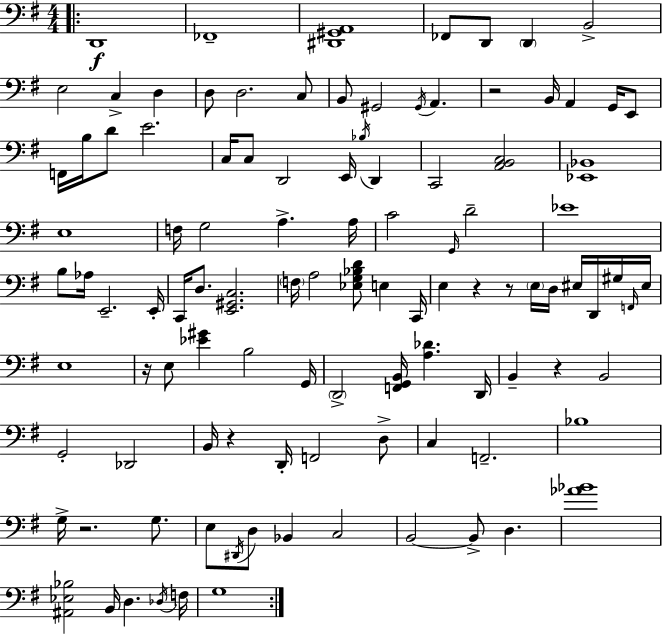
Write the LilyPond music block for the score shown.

{
  \clef bass
  \numericTimeSignature
  \time 4/4
  \key g \major
  \repeat volta 2 { \bar ".|:" d,1\f | fes,1-- | <dis, gis, a,>1 | fes,8 d,8 \parenthesize d,4 b,2-> | \break e2 c4-> d4 | d8 d2. c8 | b,8 gis,2 \acciaccatura { gis,16 } a,4. | r2 b,16 a,4 g,16 e,8 | \break f,16 b16 d'8 e'2. | c16 c8 d,2 e,16 \acciaccatura { bes16 } d,4 | c,2 <a, b, c>2 | <ees, bes,>1 | \break e1 | f16 g2 a4.-> a16 | c'2 \grace { g,16 } d'2-- | ees'1 | \break b8 aes16 e,2.-- e,16-. | c,16 d8. <e, gis, c>2. | \parenthesize f16 a2 <ees g bes d'>8 e4 c,16 | e4 r4 r8 \parenthesize e16 d16 eis16 d,16 gis16 \grace { f,16 } eis16 | \break e1 | r16 e8 <ees' gis'>4 b2 g,16 | \parenthesize d,2-> <f, g, b,>16 <a des'>4. d,16 | b,4-- r4 b,2 | \break g,2-. des,2 | b,16 r4 d,16-. f,2 d8-> | c4 f,2.-- | bes1 | \break g16-> r2. g8. | e8 \acciaccatura { dis,16 } d8 bes,4 c2 | b,2~ b,8-> d4. | <aes' bes'>1 | \break <ais, ees bes>2 b,16 d4. \acciaccatura { des16 } f16 | g1 | }
}